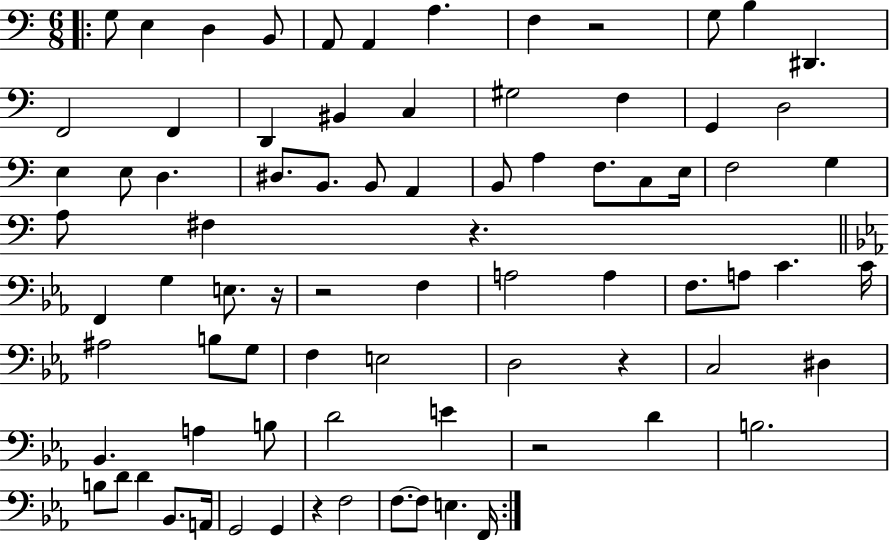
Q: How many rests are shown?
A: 7